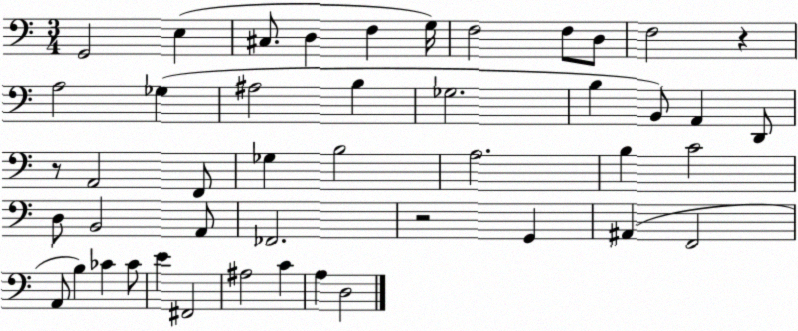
X:1
T:
M:3/4
L:1/8
K:C clef=bass
G,,4 (E,2 | ^C,3/2 D,2 F,2 G,/2) | F,4 F, D, | F,4 z2 |
A,4 (_G,2 | ^A,4 B,2 | _G,6 | B,2 B,,) A,,2 D,, |
z A,,4 F,, | _G,2 B,4 | A,6 | B,2 C4 |
D, B,,4 A,, | _F,,6 | z4 G,,2 | (^A,,2 F,,4 |
A,, B,2) _C2 _C | E2 ^F,,4 | ^A,4 C2 | A,2 D,4 |]